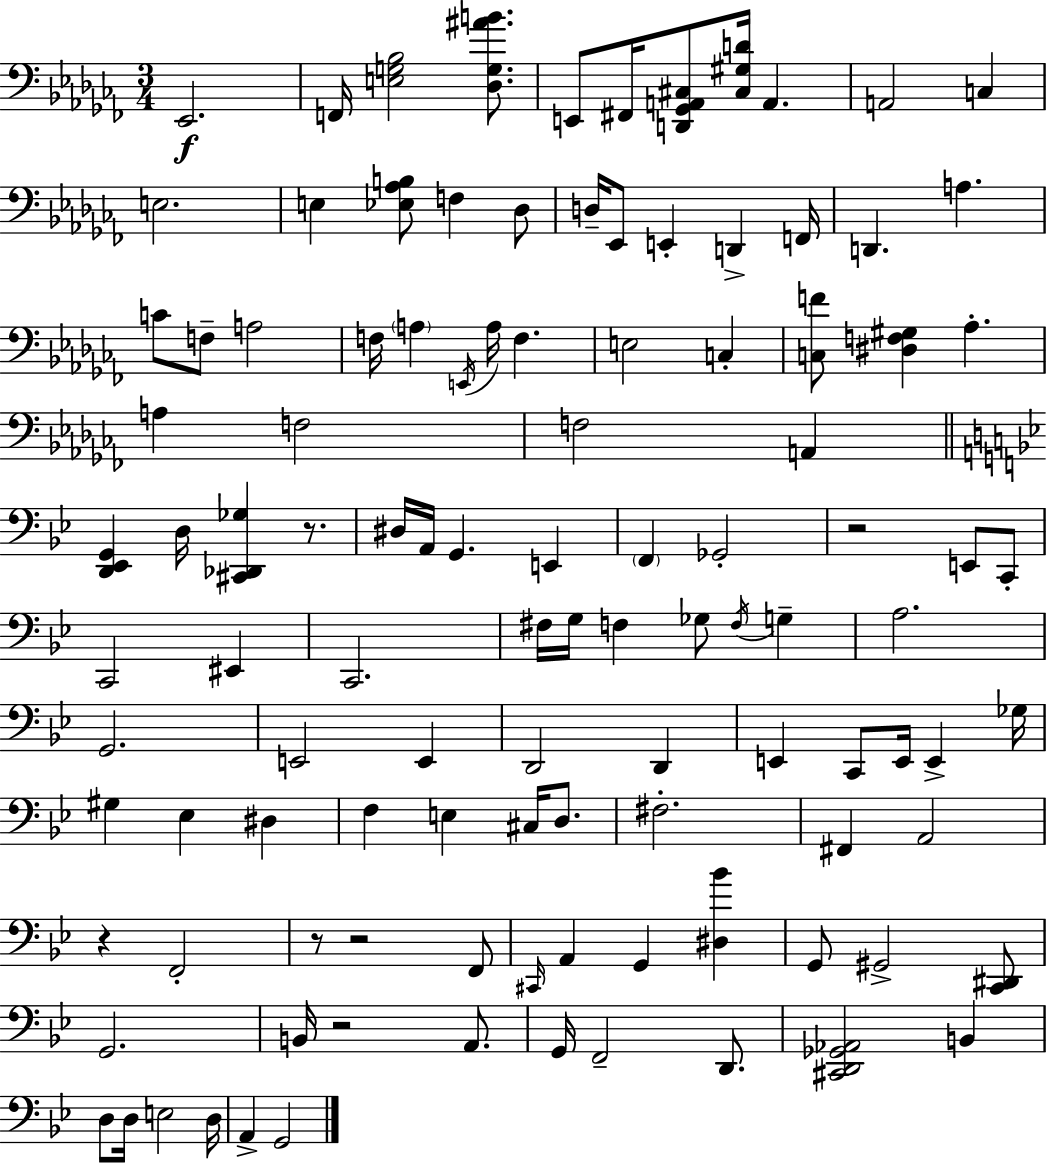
{
  \clef bass
  \numericTimeSignature
  \time 3/4
  \key aes \minor
  ees,2.\f | f,16 <e g bes>2 <des g ais' b'>8. | e,8 fis,16 <d, ges, a, cis>8 <cis gis d'>16 a,4. | a,2 c4 | \break e2. | e4 <ees aes b>8 f4 des8 | d16-- ees,8 e,4-. d,4-> f,16 | d,4. a4. | \break c'8 f8-- a2 | f16 \parenthesize a4 \acciaccatura { e,16 } a16 f4. | e2 c4-. | <c f'>8 <dis f gis>4 aes4.-. | \break a4 f2 | f2 a,4 | \bar "||" \break \key g \minor <d, ees, g,>4 d16 <cis, des, ges>4 r8. | dis16 a,16 g,4. e,4 | \parenthesize f,4 ges,2-. | r2 e,8 c,8-. | \break c,2 eis,4 | c,2. | fis16 g16 f4 ges8 \acciaccatura { f16 } g4-- | a2. | \break g,2. | e,2 e,4 | d,2 d,4 | e,4 c,8 e,16 e,4-> ges16 | \break gis4 ees4 dis4 | f4 e4 cis16 d8. | fis2.-. | fis,4 a,2 | \break r4 f,2-. | r8 r2 f,8 | \grace { cis,16 } a,4 g,4 <dis bes'>4 | g,8 gis,2-> <c, dis,>8 | \break g,2. | b,16 r2 a,8. | g,16 f,2-- d,8. | <cis, d, ges, aes,>2 b,4 | \break d8 d16 e2 d16 | a,4-> g,2 | \bar "|."
}